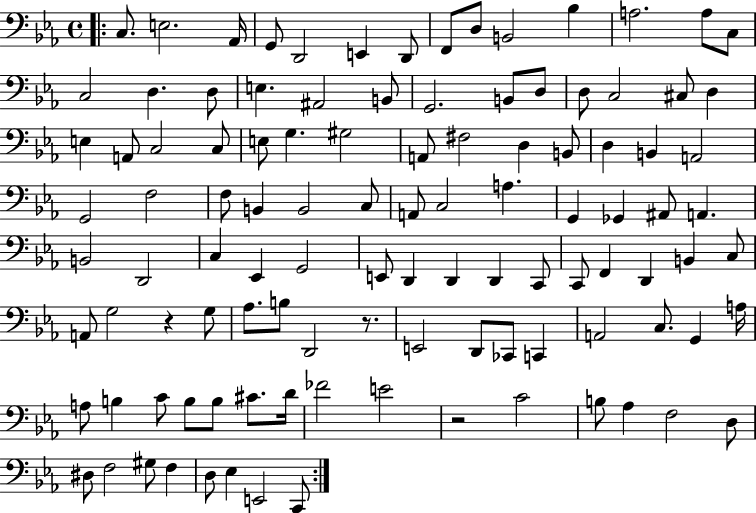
C3/e. E3/h. Ab2/s G2/e D2/h E2/q D2/e F2/e D3/e B2/h Bb3/q A3/h. A3/e C3/e C3/h D3/q. D3/e E3/q. A#2/h B2/e G2/h. B2/e D3/e D3/e C3/h C#3/e D3/q E3/q A2/e C3/h C3/e E3/e G3/q. G#3/h A2/e F#3/h D3/q B2/e D3/q B2/q A2/h G2/h F3/h F3/e B2/q B2/h C3/e A2/e C3/h A3/q. G2/q Gb2/q A#2/e A2/q. B2/h D2/h C3/q Eb2/q G2/h E2/e D2/q D2/q D2/q C2/e C2/e F2/q D2/q B2/q C3/e A2/e G3/h R/q G3/e Ab3/e. B3/e D2/h R/e. E2/h D2/e Cb2/e C2/q A2/h C3/e. G2/q A3/s A3/e B3/q C4/e B3/e B3/e C#4/e. D4/s Fb4/h E4/h R/h C4/h B3/e Ab3/q F3/h D3/e D#3/e F3/h G#3/e F3/q D3/e Eb3/q E2/h C2/e